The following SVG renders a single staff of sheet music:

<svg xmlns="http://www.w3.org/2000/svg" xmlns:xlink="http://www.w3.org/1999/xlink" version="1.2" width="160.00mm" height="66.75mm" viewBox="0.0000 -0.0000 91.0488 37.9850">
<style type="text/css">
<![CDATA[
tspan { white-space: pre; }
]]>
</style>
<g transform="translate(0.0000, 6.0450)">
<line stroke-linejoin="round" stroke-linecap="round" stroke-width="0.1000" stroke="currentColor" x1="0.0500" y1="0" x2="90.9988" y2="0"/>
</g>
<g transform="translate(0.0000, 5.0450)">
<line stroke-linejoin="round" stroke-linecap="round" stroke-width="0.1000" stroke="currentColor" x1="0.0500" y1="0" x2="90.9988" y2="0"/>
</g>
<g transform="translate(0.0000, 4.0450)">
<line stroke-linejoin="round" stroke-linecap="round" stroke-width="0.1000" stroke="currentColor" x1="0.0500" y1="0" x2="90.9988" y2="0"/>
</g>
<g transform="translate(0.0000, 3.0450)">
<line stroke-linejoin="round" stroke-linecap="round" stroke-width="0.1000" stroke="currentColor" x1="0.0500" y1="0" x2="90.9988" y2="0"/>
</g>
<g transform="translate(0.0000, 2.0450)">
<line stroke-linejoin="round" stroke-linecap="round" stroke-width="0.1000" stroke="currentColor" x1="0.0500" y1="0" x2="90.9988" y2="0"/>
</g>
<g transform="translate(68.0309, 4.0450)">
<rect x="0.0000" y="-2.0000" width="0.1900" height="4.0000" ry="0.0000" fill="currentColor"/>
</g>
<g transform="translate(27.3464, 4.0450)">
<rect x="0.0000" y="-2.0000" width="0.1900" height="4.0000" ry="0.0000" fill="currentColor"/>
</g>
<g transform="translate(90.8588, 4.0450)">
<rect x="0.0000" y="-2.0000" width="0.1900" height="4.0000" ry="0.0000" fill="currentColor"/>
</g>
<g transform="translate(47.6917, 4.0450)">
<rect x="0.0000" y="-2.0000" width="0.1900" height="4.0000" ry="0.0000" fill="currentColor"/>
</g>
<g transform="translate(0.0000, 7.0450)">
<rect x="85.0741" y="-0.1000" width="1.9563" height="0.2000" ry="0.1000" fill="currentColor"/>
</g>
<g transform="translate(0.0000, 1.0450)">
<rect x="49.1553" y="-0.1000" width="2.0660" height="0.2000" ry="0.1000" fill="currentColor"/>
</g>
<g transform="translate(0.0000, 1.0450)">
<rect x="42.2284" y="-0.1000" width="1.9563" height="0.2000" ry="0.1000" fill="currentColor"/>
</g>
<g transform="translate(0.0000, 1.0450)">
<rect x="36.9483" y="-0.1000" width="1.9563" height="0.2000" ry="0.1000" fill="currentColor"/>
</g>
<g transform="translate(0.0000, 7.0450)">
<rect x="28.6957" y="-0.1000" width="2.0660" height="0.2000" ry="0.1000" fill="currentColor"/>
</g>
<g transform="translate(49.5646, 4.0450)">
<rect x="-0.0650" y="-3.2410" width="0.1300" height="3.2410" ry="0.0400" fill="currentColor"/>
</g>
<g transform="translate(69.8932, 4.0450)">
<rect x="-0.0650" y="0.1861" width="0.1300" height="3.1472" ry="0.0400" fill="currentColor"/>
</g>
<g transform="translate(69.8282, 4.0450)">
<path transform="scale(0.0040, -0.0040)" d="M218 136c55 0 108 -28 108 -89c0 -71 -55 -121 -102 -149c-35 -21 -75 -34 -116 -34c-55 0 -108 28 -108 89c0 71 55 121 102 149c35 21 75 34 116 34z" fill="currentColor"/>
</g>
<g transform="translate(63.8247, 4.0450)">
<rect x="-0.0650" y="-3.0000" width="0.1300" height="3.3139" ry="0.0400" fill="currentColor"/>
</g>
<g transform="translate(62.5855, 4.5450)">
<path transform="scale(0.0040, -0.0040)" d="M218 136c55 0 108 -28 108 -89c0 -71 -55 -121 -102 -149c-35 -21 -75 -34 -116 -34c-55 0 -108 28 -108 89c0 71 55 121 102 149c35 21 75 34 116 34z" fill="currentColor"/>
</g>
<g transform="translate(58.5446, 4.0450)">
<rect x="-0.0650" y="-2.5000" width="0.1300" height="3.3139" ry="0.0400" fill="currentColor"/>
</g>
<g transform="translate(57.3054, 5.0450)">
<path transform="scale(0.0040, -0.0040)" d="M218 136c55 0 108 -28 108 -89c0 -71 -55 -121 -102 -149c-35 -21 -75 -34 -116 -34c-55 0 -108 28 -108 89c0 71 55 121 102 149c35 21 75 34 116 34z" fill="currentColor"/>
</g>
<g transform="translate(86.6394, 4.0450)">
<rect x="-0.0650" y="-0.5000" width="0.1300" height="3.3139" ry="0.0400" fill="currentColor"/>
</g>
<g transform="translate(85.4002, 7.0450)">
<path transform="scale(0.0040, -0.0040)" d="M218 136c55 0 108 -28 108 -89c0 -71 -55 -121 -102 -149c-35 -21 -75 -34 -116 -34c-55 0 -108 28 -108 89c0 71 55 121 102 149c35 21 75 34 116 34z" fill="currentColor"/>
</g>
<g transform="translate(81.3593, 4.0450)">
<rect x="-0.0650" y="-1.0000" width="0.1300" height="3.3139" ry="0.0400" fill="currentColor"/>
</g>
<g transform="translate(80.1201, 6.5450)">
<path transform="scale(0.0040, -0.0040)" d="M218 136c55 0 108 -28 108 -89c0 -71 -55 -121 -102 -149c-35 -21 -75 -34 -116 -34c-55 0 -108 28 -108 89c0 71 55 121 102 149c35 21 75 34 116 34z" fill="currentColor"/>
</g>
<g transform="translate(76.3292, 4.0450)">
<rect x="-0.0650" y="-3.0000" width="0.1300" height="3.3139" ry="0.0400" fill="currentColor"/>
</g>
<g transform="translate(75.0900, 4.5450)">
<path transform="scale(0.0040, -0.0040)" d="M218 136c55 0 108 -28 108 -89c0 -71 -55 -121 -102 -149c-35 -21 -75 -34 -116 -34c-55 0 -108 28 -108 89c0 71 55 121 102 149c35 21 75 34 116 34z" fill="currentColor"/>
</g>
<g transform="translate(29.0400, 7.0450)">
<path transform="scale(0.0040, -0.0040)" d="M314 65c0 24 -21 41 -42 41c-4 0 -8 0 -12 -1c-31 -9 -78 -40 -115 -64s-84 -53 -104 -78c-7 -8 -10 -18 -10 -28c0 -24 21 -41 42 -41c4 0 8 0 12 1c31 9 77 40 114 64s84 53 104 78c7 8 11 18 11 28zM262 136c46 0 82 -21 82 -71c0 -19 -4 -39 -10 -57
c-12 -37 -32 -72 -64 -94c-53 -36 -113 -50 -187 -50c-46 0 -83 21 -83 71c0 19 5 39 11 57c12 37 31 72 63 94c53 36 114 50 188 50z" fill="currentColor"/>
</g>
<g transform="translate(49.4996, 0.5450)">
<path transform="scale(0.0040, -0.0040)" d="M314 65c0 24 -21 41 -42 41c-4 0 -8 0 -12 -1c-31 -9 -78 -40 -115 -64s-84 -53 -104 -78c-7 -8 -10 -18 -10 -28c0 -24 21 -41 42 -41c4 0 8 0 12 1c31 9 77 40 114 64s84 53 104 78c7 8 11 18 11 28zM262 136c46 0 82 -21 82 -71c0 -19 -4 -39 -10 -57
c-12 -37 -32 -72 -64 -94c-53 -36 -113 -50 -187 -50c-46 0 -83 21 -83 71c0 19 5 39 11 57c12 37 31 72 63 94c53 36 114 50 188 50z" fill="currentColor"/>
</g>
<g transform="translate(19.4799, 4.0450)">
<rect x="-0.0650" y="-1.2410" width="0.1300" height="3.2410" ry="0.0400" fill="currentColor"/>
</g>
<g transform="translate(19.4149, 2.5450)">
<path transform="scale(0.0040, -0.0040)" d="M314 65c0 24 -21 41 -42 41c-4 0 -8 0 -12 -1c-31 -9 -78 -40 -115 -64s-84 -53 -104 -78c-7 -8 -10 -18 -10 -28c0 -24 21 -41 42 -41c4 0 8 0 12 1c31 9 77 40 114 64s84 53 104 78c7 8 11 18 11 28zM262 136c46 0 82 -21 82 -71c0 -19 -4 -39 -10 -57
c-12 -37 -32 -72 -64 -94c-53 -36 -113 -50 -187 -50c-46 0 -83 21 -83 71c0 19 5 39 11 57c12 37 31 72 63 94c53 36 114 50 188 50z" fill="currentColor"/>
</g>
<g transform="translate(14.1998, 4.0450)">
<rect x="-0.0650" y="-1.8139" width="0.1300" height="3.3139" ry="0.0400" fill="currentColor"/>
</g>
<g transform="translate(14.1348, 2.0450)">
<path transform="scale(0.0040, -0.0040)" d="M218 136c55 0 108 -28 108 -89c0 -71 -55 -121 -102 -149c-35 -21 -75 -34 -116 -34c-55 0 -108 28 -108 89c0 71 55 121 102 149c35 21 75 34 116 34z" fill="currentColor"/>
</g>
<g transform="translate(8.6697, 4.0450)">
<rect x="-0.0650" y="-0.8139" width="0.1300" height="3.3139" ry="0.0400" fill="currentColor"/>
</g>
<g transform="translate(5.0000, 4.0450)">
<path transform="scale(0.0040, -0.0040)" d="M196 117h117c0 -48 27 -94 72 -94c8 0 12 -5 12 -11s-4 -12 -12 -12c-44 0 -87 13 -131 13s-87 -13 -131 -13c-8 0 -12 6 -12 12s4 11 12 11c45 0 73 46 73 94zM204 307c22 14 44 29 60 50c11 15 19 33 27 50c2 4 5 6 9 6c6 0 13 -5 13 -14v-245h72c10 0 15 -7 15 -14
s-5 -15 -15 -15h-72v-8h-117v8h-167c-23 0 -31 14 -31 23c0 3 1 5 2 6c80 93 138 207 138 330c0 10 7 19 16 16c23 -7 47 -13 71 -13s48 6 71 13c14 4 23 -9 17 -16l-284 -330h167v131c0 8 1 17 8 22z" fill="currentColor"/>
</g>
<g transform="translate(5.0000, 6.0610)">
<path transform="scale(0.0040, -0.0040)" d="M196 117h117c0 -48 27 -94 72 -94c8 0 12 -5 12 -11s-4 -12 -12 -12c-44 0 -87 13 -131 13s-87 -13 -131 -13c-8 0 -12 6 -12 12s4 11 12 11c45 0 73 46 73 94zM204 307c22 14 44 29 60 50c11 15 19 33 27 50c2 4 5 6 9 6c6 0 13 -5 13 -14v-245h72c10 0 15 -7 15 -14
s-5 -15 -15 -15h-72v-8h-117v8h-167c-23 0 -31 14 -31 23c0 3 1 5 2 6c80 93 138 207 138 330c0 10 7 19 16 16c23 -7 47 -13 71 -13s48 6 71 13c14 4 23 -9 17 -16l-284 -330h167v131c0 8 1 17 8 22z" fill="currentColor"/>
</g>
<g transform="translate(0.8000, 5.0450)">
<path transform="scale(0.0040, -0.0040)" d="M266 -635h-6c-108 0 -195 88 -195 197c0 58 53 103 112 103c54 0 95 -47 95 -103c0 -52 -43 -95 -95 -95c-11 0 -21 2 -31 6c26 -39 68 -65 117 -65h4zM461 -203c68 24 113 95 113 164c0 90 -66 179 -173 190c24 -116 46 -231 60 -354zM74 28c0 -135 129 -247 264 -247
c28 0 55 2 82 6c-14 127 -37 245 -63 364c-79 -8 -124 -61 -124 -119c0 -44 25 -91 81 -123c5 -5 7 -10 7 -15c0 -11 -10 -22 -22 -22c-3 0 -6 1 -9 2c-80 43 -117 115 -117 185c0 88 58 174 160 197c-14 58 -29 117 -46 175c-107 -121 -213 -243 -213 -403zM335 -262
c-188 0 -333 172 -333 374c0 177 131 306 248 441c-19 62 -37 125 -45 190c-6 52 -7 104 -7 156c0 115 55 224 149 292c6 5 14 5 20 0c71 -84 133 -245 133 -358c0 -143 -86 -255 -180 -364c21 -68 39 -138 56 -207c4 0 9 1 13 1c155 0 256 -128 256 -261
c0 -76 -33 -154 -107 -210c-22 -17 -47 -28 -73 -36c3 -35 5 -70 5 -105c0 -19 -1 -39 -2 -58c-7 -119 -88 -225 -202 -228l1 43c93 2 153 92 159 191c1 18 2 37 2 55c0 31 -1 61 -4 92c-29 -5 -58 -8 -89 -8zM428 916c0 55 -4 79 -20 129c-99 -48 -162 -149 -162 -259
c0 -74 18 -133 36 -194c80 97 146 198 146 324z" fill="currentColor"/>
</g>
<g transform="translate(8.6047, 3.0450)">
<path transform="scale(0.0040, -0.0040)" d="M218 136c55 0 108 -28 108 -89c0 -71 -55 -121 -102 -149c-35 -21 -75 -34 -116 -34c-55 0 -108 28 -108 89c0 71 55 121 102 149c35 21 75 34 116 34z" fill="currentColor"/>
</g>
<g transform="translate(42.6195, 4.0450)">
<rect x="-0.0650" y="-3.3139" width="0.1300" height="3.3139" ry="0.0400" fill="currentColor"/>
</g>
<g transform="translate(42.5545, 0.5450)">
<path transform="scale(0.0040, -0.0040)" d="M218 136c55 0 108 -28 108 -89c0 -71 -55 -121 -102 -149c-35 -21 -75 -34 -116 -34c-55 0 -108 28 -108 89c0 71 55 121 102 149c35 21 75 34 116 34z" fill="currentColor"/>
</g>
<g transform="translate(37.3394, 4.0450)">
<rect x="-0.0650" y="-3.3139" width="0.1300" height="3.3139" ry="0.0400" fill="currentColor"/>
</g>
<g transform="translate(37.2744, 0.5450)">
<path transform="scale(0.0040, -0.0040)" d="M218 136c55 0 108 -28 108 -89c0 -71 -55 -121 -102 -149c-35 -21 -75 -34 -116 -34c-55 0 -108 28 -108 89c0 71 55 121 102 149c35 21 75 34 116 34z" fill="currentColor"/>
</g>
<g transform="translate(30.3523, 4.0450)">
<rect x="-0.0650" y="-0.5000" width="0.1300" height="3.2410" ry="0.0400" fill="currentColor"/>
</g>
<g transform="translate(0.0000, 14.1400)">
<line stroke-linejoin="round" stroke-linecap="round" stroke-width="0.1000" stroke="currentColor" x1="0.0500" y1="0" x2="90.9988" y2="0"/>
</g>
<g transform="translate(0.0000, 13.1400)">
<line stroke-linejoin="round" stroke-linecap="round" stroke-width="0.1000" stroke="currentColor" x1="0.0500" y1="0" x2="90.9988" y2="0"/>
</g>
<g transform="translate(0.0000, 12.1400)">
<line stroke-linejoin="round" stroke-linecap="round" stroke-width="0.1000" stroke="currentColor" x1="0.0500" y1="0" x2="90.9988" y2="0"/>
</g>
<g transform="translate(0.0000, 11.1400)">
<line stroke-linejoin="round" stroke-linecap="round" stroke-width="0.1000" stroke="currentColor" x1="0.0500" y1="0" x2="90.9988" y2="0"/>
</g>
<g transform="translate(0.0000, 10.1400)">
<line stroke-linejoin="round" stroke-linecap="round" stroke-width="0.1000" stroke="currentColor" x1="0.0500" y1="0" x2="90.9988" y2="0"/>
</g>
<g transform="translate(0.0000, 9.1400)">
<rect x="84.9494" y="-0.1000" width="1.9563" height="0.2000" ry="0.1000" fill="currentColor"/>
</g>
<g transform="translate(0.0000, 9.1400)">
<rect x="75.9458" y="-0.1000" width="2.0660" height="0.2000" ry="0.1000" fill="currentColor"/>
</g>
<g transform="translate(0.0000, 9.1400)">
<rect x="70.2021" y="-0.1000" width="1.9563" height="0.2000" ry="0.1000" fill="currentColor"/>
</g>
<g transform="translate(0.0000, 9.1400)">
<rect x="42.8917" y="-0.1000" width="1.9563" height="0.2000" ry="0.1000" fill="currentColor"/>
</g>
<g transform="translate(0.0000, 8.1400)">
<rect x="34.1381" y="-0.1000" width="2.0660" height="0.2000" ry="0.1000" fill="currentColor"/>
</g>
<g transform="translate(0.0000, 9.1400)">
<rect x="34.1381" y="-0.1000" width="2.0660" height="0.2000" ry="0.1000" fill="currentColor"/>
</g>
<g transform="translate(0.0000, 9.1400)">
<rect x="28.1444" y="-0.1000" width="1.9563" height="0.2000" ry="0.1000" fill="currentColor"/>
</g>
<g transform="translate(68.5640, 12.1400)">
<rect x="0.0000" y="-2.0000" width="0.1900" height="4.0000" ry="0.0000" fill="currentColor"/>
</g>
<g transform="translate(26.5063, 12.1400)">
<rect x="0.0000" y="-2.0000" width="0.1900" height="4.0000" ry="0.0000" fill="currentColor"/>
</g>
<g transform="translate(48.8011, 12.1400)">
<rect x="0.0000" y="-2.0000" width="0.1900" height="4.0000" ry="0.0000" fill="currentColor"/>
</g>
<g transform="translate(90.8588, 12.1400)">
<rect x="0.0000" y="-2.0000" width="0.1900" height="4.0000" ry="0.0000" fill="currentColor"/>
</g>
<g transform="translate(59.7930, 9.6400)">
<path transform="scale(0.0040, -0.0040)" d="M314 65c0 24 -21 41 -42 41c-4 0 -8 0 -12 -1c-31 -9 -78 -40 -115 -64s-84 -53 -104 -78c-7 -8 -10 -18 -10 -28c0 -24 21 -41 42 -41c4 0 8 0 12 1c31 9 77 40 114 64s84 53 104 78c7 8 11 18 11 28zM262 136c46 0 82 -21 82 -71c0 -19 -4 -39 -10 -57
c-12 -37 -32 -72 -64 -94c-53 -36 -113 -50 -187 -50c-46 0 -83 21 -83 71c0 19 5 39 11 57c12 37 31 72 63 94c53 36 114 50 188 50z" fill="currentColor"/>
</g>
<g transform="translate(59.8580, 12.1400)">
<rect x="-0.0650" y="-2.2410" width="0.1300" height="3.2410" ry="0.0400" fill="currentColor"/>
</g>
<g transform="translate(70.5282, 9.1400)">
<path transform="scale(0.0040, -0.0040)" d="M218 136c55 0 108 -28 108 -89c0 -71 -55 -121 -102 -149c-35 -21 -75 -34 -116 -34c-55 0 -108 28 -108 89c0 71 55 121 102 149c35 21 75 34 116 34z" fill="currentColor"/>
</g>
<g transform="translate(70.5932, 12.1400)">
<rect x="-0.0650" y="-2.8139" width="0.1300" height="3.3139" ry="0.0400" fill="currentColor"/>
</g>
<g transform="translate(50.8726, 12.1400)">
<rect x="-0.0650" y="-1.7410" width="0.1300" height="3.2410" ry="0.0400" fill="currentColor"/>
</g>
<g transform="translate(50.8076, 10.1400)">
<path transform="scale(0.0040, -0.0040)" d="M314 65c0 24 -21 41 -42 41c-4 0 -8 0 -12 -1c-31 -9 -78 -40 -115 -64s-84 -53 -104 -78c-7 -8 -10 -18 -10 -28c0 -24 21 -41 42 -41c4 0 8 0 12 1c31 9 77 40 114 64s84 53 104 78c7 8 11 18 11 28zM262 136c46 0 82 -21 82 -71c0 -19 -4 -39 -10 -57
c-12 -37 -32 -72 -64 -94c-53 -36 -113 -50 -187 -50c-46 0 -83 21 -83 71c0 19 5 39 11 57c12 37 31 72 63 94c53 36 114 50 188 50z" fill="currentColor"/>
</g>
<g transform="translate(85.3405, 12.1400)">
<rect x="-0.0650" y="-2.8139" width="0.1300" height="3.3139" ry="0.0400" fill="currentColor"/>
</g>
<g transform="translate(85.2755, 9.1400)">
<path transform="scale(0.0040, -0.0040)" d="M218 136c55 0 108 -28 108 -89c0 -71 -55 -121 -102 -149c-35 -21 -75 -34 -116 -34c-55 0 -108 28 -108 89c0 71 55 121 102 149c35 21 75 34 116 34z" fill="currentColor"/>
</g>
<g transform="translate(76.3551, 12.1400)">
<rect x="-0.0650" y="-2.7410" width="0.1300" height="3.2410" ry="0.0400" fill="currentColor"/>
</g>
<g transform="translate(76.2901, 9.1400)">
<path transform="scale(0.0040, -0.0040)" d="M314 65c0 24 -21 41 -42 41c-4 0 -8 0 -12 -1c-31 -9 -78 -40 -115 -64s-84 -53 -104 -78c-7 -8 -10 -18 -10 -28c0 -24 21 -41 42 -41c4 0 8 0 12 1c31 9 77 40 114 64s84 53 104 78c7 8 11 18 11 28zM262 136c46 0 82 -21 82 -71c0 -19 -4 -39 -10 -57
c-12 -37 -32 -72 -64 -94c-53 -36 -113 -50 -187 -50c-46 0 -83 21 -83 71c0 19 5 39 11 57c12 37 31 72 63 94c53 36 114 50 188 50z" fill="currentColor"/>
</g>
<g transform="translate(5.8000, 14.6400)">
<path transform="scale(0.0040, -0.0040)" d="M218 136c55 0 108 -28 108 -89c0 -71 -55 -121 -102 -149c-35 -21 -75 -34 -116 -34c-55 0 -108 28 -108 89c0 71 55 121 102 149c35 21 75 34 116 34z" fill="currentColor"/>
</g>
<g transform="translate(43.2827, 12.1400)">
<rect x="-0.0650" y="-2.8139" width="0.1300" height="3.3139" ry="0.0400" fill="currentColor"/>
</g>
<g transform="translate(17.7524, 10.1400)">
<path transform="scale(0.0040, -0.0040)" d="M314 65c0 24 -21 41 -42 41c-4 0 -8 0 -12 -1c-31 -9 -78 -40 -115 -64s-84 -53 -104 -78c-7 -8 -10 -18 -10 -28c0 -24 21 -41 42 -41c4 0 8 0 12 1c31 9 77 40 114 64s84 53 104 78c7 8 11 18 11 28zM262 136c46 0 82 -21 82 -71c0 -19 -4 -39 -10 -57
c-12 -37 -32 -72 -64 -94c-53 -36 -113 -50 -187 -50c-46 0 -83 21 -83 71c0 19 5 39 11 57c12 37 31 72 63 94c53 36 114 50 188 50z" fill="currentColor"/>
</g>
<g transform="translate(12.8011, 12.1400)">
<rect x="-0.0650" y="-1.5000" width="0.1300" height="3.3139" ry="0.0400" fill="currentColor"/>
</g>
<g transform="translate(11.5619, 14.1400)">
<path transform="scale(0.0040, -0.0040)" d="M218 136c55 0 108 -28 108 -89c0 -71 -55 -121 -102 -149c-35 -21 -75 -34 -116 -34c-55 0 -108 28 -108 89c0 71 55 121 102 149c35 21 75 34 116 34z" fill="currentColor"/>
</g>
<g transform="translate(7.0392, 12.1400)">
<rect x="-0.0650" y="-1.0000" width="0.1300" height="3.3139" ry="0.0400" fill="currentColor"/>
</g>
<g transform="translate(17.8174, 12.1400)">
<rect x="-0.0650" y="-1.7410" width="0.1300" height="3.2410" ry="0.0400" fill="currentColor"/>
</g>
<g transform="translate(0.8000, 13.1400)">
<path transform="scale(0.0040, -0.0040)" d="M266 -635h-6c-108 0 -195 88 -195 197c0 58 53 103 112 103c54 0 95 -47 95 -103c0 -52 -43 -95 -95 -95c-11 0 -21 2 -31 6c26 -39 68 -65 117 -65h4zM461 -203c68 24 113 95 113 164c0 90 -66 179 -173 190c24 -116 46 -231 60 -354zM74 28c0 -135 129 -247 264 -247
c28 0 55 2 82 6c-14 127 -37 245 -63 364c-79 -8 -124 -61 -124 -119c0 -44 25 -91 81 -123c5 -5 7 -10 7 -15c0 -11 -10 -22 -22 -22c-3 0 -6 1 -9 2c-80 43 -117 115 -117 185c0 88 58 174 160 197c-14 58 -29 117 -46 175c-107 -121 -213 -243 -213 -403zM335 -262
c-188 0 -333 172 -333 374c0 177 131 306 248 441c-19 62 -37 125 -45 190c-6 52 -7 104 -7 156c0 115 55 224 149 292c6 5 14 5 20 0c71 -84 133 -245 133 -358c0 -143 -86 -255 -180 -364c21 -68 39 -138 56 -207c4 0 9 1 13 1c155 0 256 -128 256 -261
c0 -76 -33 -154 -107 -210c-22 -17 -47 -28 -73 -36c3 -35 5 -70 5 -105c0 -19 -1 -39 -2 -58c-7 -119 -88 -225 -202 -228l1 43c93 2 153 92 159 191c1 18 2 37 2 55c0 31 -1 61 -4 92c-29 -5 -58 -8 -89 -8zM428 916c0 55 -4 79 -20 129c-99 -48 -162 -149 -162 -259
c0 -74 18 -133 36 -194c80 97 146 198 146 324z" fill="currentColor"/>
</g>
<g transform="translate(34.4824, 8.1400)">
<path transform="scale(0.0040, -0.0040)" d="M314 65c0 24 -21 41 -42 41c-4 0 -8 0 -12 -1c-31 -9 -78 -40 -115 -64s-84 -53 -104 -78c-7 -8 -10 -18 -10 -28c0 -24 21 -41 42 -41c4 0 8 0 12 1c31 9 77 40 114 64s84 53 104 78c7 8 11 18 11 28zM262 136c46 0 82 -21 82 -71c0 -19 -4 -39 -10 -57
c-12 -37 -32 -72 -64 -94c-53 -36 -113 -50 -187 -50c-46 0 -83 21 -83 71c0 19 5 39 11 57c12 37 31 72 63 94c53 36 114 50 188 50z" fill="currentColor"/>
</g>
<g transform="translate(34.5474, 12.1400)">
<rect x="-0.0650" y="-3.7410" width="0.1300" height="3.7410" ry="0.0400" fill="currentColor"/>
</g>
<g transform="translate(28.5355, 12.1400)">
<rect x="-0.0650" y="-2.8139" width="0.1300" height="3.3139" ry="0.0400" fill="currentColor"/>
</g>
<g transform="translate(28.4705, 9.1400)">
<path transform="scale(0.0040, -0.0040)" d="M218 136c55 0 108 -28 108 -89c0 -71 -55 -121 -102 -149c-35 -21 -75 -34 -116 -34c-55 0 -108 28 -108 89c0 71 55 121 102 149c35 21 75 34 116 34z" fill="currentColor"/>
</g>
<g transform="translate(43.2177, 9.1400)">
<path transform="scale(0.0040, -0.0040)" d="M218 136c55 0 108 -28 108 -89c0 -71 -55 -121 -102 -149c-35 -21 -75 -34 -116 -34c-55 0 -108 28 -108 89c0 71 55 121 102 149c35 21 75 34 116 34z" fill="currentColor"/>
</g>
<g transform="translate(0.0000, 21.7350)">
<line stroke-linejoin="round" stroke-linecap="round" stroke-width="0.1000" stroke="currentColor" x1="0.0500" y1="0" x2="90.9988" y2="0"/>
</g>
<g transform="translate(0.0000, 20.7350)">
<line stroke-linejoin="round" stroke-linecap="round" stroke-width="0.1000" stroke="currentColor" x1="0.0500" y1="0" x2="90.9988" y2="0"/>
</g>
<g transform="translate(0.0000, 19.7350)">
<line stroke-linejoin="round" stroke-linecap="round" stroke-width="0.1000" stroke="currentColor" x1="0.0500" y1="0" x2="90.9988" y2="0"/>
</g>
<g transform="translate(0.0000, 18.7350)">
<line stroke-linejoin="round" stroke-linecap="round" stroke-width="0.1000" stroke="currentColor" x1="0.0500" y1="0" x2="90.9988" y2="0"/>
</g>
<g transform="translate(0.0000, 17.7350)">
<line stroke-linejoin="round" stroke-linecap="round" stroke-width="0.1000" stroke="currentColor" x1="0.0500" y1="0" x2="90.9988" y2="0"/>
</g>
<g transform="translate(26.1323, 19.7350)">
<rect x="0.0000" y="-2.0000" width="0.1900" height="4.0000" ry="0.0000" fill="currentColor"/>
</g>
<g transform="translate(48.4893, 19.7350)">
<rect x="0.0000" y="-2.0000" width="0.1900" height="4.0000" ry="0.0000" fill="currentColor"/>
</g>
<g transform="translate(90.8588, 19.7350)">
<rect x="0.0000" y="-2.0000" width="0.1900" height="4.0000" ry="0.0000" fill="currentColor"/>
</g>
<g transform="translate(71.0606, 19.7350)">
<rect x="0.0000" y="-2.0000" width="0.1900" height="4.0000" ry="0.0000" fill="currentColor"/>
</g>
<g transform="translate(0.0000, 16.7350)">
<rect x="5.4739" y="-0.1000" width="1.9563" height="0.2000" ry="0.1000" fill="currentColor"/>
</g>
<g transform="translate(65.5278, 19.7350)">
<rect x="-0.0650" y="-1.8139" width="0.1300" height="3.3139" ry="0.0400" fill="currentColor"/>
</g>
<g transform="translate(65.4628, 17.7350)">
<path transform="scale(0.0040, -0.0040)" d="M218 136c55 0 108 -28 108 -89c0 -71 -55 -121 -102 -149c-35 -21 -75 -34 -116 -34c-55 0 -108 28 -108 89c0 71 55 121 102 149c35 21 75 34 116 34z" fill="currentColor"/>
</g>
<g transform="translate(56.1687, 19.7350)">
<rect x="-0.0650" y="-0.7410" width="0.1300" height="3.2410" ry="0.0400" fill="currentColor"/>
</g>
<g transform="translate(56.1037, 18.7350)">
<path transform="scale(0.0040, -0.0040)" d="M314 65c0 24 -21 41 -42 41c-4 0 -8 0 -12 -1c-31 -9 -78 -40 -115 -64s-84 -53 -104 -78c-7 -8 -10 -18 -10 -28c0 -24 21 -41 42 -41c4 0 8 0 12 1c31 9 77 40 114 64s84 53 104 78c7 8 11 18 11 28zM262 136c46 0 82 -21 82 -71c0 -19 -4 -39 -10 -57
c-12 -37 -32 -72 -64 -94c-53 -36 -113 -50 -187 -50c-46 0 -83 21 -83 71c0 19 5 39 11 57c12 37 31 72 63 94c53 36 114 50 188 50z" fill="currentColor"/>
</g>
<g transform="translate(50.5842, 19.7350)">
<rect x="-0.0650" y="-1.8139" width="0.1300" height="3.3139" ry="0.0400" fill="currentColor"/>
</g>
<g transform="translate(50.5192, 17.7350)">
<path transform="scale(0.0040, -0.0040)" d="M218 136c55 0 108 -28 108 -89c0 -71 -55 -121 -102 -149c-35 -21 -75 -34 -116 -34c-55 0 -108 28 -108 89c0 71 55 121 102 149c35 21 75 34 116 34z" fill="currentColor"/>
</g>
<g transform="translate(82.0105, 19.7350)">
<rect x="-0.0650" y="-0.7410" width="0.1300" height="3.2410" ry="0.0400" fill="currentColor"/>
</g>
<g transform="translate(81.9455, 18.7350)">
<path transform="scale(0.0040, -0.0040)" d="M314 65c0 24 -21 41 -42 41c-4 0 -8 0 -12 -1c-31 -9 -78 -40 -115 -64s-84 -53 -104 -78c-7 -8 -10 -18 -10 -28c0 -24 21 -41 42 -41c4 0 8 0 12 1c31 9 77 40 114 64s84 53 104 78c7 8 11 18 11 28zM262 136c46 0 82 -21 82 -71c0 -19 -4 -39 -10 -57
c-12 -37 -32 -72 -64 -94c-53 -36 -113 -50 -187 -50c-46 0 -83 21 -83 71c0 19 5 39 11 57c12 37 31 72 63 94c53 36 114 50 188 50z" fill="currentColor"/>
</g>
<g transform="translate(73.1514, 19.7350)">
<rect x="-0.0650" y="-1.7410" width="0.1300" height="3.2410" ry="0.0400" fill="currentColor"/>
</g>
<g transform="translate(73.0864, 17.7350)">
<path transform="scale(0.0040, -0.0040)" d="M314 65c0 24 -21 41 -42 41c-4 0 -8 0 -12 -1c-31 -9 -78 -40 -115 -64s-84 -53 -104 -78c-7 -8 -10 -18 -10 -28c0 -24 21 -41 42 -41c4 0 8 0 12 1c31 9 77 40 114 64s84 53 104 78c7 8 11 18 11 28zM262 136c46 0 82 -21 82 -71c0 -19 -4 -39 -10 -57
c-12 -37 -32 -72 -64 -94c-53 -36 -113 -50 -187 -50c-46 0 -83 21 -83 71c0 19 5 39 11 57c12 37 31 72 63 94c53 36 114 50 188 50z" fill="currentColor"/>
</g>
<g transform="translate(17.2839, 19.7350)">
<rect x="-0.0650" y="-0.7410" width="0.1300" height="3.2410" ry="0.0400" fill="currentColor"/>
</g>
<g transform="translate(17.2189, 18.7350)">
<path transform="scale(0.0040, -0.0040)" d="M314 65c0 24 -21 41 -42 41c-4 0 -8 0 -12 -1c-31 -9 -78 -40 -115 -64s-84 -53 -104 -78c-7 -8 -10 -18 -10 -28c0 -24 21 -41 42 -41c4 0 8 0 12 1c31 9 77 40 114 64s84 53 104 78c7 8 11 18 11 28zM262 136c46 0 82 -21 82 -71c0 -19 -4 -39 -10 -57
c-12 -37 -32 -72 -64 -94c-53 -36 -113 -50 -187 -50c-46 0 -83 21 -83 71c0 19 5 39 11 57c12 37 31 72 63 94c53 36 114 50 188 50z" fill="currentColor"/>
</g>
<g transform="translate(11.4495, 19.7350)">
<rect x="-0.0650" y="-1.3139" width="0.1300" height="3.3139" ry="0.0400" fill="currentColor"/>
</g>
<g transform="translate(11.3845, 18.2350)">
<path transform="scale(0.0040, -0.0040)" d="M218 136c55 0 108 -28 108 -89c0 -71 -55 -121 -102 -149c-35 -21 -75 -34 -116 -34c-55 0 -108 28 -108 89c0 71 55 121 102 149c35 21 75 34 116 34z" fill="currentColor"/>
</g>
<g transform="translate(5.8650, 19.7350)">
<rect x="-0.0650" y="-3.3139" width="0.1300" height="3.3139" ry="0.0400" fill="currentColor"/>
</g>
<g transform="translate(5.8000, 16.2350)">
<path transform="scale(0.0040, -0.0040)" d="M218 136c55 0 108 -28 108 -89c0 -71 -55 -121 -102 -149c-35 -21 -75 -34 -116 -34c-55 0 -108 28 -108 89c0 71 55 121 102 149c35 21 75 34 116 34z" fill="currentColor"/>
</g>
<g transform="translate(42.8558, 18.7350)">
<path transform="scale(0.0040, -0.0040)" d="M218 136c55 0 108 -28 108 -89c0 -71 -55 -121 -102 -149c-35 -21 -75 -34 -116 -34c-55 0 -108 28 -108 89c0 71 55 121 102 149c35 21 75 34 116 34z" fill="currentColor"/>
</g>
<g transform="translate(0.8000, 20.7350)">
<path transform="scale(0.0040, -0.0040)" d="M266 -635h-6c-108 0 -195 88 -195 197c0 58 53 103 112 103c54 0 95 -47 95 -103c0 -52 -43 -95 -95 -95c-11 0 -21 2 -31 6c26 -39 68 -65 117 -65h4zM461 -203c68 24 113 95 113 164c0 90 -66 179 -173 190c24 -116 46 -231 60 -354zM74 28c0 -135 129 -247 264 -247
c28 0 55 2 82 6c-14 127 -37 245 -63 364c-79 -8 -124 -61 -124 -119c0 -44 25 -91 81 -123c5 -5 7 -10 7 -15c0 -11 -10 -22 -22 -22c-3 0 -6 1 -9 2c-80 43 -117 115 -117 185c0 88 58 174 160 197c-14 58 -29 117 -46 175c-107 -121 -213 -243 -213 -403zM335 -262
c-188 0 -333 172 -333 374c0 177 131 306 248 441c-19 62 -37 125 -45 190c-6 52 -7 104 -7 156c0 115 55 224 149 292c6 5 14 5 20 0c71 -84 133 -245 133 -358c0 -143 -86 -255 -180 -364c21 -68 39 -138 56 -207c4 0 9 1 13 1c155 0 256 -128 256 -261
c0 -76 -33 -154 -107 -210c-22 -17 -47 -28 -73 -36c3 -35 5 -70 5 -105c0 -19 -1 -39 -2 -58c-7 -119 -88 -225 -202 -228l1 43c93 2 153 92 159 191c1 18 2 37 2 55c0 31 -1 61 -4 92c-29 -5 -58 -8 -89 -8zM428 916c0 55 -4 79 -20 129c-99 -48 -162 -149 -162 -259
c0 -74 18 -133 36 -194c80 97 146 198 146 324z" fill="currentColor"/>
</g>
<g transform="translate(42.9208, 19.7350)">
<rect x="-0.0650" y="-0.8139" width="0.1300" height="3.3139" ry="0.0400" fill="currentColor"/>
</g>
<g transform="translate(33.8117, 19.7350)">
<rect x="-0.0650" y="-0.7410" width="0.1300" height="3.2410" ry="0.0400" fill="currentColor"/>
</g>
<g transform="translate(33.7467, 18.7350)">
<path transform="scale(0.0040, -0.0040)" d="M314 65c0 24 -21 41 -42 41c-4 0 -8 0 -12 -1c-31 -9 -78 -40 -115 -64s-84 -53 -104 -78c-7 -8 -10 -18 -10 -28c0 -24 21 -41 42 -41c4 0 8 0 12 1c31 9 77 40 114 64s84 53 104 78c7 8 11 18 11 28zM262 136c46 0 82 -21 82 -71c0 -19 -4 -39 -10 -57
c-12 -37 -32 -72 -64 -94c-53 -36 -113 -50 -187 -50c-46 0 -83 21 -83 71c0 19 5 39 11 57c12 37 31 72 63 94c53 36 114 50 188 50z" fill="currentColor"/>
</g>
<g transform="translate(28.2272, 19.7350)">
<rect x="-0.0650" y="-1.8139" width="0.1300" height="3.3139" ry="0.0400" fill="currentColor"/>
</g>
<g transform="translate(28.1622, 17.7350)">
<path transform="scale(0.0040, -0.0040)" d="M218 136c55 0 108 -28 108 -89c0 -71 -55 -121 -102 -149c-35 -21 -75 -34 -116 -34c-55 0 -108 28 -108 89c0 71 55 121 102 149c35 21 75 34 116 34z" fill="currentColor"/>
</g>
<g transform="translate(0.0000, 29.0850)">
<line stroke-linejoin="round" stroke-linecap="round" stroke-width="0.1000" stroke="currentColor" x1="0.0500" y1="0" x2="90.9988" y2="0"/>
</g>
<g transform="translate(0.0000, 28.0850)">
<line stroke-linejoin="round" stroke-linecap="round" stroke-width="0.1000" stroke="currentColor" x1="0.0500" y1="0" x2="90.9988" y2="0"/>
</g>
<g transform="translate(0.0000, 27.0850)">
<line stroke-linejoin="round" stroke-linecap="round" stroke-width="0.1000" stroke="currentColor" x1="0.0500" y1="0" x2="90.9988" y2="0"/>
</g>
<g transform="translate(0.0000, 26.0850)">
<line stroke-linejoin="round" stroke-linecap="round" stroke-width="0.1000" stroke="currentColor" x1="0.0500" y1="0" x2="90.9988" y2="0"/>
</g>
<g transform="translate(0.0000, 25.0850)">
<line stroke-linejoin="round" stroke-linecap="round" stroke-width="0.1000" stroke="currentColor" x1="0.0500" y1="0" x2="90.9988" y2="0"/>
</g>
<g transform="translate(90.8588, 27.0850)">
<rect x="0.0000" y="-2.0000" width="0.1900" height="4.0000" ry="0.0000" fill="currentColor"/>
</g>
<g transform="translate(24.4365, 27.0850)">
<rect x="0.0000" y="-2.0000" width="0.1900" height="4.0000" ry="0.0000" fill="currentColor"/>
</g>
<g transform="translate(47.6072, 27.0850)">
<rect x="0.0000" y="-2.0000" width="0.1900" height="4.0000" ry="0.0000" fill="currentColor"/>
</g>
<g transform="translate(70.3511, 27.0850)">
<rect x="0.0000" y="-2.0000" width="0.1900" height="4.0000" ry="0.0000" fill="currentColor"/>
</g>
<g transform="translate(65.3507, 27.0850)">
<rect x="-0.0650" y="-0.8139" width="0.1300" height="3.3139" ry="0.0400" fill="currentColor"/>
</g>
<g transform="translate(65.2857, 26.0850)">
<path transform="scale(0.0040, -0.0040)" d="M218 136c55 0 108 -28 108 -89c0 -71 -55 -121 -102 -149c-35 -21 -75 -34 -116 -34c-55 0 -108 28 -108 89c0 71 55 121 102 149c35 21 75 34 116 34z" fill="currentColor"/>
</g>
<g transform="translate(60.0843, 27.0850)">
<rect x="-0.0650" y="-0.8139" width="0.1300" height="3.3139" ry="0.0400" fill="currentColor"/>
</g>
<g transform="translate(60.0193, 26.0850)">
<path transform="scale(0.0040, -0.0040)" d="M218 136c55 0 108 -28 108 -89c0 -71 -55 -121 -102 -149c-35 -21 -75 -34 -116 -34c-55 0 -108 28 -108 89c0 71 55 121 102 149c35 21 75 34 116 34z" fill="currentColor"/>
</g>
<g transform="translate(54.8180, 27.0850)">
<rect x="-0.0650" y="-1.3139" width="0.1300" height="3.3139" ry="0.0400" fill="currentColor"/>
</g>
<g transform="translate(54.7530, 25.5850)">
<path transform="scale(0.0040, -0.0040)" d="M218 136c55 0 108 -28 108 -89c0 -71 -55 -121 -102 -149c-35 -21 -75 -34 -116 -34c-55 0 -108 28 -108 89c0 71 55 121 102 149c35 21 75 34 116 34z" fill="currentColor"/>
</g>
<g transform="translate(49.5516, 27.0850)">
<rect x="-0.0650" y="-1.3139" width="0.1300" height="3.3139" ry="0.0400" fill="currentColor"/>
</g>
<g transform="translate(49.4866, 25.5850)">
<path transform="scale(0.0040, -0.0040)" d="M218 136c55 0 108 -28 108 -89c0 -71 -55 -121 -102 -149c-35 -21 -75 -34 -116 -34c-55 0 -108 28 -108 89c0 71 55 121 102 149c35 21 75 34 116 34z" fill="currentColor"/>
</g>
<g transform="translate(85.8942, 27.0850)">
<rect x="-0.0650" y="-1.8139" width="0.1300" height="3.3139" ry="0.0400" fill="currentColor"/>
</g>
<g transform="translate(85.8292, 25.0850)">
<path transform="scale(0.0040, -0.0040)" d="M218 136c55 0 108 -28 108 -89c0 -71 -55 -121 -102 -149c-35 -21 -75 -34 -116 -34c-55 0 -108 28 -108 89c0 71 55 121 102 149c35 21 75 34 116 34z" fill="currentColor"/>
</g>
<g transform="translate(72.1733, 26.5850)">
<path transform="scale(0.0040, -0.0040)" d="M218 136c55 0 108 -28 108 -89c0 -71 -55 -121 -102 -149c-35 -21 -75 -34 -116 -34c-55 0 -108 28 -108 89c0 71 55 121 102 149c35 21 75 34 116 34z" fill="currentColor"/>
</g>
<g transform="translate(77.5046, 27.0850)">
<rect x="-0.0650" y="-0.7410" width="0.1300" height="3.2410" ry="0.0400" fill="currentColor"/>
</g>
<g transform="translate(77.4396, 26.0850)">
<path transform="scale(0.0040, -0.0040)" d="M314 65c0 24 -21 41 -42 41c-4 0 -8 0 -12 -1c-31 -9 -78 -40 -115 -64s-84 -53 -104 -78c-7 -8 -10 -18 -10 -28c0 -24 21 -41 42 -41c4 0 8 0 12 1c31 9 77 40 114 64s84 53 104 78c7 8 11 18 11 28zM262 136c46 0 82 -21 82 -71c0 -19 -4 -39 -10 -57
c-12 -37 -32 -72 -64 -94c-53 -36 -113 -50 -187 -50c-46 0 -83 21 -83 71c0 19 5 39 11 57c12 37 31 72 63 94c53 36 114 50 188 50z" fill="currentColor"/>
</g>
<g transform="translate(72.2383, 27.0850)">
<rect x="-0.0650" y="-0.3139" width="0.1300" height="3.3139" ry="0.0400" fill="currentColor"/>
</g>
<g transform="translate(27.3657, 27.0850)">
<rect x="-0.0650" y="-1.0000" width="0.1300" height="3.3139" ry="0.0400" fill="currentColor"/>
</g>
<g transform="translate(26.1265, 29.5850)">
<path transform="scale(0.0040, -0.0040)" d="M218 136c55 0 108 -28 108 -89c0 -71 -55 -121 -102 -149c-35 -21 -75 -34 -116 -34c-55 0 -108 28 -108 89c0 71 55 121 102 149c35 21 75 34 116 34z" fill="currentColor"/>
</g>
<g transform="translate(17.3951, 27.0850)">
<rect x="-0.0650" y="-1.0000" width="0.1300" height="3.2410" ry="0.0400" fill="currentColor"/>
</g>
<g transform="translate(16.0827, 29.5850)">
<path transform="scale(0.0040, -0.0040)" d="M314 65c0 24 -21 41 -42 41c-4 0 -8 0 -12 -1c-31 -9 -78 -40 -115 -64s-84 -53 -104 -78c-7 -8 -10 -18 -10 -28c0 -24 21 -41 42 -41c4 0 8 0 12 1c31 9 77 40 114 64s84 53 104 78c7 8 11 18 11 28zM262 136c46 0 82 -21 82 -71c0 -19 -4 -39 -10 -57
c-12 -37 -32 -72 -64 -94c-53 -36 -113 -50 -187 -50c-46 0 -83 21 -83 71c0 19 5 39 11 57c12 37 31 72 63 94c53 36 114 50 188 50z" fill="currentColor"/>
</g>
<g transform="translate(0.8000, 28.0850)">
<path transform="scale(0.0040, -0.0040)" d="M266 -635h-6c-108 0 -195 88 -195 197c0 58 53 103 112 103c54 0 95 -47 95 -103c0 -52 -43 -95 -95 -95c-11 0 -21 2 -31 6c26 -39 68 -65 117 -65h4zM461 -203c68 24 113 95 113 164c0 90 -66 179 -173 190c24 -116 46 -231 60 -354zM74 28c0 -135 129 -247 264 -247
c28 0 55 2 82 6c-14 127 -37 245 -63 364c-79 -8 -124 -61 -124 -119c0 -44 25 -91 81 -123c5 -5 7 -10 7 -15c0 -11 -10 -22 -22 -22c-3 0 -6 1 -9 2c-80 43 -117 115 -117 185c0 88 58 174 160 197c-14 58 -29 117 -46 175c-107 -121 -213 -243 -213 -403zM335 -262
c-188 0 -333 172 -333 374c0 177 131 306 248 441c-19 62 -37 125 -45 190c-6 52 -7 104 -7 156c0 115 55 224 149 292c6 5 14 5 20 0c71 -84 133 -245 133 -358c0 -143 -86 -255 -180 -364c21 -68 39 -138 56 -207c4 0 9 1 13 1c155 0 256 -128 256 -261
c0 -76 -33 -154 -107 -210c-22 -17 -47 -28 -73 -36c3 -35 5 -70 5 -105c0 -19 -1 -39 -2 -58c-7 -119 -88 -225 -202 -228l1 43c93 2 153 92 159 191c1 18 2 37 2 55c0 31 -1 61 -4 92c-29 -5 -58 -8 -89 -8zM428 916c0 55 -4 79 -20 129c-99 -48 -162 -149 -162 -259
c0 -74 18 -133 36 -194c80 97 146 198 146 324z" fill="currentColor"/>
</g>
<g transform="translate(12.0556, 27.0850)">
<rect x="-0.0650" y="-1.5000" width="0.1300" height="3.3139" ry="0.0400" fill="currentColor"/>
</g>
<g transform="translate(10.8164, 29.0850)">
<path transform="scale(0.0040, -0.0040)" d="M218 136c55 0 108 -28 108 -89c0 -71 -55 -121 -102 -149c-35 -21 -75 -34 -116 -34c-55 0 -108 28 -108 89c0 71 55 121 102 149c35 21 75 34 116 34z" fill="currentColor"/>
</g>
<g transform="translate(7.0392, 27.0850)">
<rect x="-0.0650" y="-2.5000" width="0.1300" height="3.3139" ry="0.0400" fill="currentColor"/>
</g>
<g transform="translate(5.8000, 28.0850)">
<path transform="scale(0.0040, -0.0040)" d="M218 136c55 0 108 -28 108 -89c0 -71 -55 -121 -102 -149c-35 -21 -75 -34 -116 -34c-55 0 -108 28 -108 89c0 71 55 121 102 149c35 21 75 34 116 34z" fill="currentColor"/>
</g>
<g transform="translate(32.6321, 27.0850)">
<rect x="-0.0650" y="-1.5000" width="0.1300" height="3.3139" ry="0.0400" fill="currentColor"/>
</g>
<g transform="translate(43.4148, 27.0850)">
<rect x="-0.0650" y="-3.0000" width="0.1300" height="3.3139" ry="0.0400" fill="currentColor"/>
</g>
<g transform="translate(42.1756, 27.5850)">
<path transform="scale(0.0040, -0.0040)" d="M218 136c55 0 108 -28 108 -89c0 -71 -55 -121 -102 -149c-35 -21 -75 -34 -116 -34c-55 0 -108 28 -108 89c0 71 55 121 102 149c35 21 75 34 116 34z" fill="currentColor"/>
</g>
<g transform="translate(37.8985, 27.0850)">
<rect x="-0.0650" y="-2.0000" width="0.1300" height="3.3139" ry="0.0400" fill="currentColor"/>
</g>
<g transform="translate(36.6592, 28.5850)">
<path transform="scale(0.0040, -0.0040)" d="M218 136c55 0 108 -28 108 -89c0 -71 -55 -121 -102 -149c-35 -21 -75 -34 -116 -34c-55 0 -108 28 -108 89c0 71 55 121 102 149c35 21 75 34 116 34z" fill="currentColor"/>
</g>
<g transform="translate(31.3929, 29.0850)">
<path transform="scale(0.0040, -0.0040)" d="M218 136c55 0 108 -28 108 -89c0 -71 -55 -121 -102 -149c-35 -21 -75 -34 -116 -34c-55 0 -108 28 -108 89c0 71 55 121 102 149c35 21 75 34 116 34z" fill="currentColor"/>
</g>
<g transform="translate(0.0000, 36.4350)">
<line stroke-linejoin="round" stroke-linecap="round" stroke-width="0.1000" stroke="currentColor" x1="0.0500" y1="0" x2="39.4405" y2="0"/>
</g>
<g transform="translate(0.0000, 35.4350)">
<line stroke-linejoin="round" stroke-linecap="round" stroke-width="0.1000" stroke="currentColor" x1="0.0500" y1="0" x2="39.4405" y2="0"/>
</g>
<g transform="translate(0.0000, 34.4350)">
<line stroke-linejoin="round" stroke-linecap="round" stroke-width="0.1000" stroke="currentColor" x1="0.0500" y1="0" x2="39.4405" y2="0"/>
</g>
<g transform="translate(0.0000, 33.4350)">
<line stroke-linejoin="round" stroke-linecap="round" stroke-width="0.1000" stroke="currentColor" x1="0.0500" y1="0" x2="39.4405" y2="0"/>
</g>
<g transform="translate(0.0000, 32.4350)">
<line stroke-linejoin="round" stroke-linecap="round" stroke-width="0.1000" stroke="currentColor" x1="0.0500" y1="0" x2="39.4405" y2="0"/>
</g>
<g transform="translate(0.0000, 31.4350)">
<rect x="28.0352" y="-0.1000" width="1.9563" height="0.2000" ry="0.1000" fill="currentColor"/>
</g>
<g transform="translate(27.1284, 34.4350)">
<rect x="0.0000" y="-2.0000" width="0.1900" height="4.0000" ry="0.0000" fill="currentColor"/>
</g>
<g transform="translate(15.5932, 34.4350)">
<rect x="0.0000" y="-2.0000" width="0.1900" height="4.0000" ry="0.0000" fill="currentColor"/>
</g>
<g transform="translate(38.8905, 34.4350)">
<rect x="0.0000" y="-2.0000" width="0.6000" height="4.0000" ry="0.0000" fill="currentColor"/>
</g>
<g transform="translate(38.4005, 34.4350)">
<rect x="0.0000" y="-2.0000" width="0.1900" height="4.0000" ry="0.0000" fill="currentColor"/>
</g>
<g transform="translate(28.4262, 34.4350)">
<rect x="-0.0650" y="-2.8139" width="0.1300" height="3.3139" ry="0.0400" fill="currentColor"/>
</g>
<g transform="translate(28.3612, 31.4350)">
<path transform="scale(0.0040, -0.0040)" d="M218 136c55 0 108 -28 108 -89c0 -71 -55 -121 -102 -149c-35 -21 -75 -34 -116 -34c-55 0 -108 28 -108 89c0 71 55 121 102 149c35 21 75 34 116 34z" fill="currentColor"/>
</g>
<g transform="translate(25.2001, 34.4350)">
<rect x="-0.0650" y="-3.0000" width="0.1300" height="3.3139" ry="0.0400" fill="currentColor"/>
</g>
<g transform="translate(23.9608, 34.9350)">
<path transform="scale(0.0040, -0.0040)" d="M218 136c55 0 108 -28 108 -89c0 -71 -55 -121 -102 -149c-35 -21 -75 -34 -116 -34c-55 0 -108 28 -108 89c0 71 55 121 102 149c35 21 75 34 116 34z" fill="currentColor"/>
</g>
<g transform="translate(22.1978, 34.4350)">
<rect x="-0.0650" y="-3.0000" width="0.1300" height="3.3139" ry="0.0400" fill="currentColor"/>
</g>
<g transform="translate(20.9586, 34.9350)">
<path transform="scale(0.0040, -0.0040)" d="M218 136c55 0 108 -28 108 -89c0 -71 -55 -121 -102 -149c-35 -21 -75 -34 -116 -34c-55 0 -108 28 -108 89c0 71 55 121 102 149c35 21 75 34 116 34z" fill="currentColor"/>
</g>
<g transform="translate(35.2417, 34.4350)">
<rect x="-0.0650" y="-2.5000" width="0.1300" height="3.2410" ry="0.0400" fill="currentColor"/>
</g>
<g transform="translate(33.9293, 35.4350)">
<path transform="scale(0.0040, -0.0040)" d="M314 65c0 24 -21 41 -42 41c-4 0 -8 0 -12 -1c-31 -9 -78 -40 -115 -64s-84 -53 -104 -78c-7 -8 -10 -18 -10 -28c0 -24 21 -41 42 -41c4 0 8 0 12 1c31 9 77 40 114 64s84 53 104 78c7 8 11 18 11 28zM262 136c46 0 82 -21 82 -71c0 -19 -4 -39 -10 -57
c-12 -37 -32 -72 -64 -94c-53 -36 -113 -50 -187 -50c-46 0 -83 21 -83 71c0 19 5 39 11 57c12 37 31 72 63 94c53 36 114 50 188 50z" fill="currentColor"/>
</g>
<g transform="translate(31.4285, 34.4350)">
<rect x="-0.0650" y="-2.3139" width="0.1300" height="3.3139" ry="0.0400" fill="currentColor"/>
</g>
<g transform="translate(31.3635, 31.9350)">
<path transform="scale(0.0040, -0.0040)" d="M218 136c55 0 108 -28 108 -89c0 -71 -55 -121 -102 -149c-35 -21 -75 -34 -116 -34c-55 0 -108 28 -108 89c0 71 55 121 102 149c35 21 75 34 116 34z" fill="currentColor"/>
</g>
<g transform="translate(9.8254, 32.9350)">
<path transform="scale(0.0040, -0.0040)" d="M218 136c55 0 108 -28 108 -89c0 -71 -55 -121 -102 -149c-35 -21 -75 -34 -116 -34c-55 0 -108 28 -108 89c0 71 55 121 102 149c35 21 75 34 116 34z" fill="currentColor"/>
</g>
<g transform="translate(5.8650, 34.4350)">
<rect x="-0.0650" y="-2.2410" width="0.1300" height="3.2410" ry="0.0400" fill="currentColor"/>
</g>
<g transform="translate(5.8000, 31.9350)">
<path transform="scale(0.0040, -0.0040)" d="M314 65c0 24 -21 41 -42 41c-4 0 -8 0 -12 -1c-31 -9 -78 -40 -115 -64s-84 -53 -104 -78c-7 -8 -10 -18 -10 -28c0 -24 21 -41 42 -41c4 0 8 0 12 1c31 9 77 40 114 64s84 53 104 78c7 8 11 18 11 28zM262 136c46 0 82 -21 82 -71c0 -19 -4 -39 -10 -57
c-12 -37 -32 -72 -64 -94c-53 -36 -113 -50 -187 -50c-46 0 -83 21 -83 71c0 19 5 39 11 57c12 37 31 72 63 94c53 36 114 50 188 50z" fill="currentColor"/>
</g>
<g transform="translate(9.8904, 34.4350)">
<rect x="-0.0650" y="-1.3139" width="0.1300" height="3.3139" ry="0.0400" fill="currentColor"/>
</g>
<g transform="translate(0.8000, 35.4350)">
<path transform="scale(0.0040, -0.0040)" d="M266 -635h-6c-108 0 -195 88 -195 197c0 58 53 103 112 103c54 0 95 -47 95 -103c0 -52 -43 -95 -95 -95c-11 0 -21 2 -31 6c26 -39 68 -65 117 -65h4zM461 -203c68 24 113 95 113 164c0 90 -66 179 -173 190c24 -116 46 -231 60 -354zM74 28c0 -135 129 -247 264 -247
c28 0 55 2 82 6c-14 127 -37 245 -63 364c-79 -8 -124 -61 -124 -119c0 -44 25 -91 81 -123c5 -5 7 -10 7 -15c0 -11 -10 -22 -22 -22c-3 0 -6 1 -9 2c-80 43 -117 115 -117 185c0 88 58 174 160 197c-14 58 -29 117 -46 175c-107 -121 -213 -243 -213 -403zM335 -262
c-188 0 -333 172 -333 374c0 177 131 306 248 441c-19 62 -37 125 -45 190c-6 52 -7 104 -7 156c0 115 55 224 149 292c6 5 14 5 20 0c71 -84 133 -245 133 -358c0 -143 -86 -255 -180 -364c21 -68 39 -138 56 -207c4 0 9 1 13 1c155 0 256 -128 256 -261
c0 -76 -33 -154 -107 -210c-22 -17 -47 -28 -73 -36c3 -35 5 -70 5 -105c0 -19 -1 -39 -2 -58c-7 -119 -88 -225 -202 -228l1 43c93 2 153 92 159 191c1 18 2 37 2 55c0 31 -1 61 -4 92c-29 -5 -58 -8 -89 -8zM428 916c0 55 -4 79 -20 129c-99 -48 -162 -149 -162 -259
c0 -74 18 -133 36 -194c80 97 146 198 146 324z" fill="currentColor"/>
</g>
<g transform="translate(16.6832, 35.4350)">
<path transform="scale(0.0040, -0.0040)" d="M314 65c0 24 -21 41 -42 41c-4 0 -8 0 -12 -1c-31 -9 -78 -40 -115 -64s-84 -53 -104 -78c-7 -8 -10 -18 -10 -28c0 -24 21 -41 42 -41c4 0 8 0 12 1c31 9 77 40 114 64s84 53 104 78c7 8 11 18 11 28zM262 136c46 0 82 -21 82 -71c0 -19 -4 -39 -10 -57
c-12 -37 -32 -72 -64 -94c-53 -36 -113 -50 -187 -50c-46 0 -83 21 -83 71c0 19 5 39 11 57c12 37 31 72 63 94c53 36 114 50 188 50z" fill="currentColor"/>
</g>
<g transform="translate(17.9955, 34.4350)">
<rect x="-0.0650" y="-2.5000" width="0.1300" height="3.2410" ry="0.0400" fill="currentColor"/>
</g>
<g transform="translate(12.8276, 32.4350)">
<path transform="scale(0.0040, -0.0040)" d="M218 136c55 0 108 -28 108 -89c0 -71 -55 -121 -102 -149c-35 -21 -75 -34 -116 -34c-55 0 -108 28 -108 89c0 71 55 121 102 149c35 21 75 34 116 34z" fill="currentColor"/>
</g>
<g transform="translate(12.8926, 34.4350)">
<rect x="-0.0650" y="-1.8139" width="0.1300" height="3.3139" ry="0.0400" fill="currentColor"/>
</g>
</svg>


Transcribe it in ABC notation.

X:1
T:
M:4/4
L:1/8
K:C
d2 f2 e4 | C4 b2 b2 | b4 G2 A2 | B2 A2 D2 C2 |
D2 E2 f4 | a2 c'4 a2 | f4 g4 | a2 a4 a2 |
b2 e2 d4 | f2 d4 d2 | f2 d4 f2 | f4 d4 |
G2 E2 D4 | D2 E2 F2 A2 | e2 e2 d2 d2 | c2 d4 f2 |
g4 e2 f2 | G4 A2 A2 | a2 g2 G4 |]